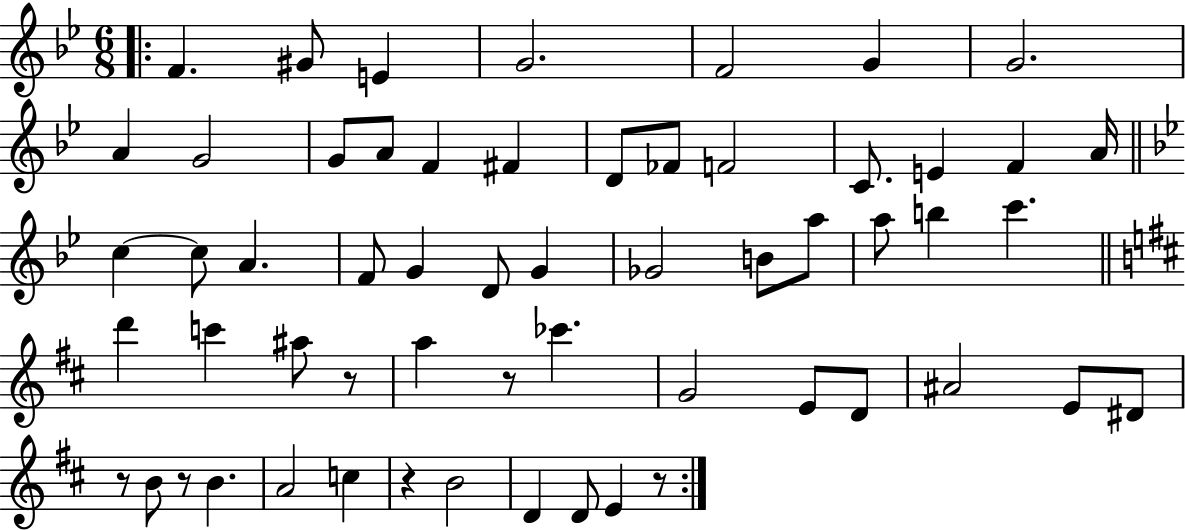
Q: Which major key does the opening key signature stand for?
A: Bb major